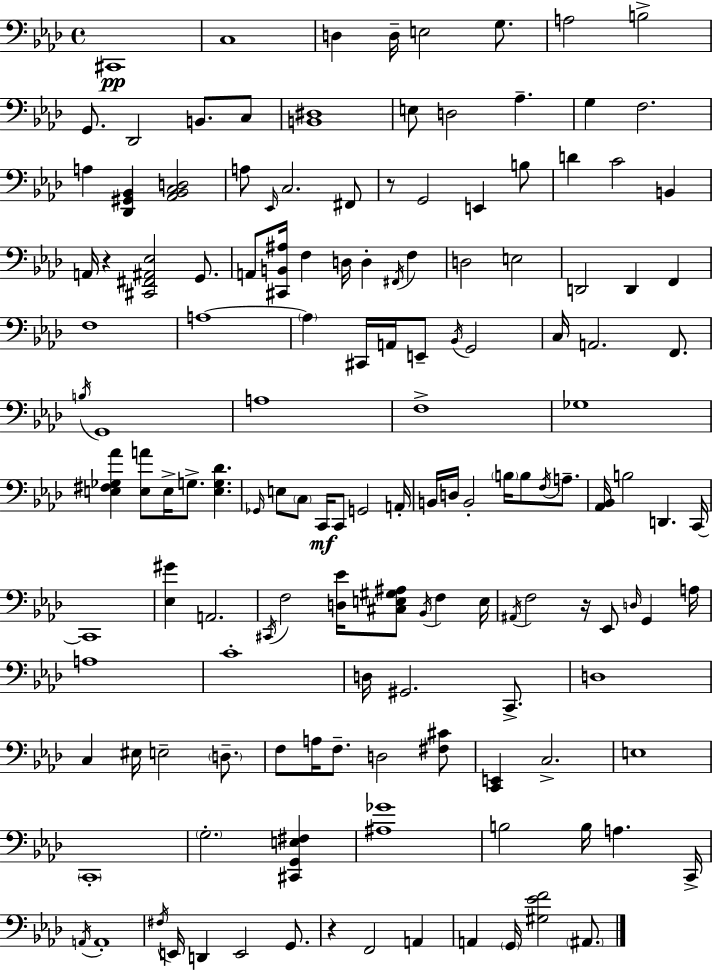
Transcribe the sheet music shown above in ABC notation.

X:1
T:
M:C
L:1/8
K:Fm clef=bass
!pp!^C,,8 | C,8 | =D,2 !tenuto!=D,/2 =E,4 G,3/2 | =A,4 !accent!=B,4 |
G,,3/2 D,,4 =B,,3/2 C, | [=B,,^D,]8 | =E, =D,4 !tenuto!A,3 | G,2 F,6 |
=A,2 [D,,^G,,B,,]2 [_A,,B,,C,=D,]4 | =A, {E,,/2} C,6 ^F,, | z G,,4 =E,,2 =B, | =D2 C4 =B,,2 |
=A,,/2 z2 [^C,,^F,,^A,,E,]4 G,,3/2 | =A,, [^C,,=B,,^A,]/2 F,2 =D,/2 .=D,2 {/^F,,/2} =F,2 | =D,4 =E,4 | =D,,4 =D,,2 F,,2 |
F,8 | =A,8- | =A,2 ^C,,/2 =A,,/2 !tenuto!=E,, {/B,,/2} G,,4 | C,/2 =A,,6 F,,3/2 |
{/=B,/2} G,,8 | =A,8 | !accent!F,8 | _G,8 |
[=E,^F,_G,A]2 [=E,=A] !accent!=E,/2 !accent!=G,3/2 [=E,=G,D]3 | {_G,,/2} =E, C, !mf!C,,/2 C,, =G,,4 .=A,,/2 | =B,,/2 =D,/2 .=B,,4 =B,/2 =B, {/F,/2} !tenuto!=A,3/2 | [A,,B,,]/2 =B,4 =D,,3 C,,/2- |
C,,8 | [E,^G]2 =A,,6 | {/^C,,/2} F,4 [=D,E]/2 [^C,=E,^G,^A,] {/B,,/2} F,2 =E,/2 | {/^A,,/2} F,4 z/2 E,, {=D,/2} G,,2 =A,/2 |
=A,8 | .C8 | =D,/2 ^G,,6 !accent!C,,3/2 | =D,8 |
C,2 ^E,/2 !tenuto!=E,4 !tenuto!=D,3/2 | F, =A,/2 !tenuto!F,3/2 =D,4 [^F,^C] | [C,,=E,,]2 !accent!C,6 | =E,8 |
.C,,8 | .G,6 [^C,,G,,=E,^F,]2 | [^A,_G]8 | =B,4 =B,/2 =A,3 !accent!C,,/2 |
{/=A,,/2} .=A,,8 | {/^F,/2} =E,,/2 =D,,2 =E,,4 G,,3/2 | z2 F,,4 =A,,2 | =A,,2 G,,/2 [^G,EF]4 ^A,,3/2 |]